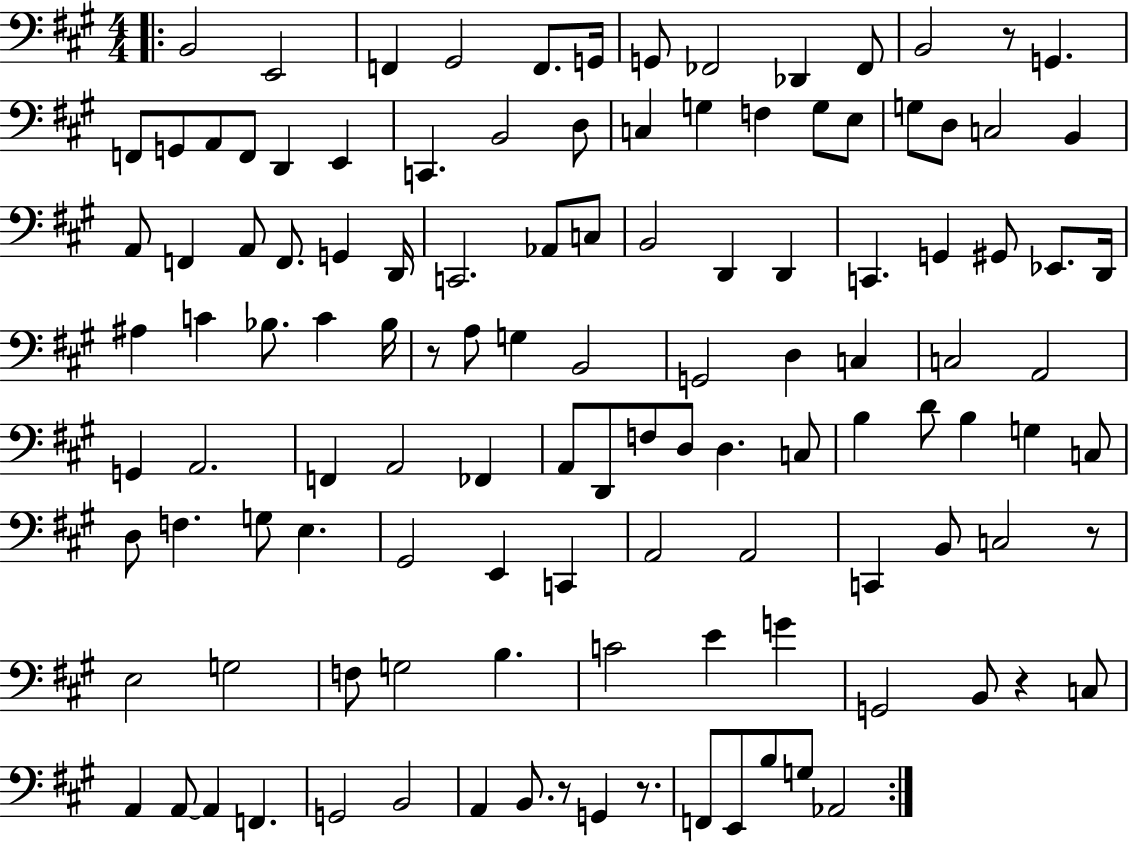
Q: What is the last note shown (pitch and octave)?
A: Ab2